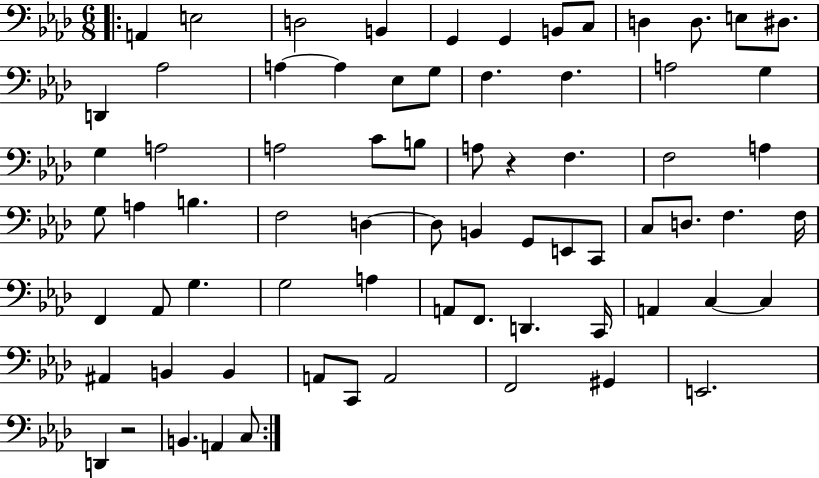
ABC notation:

X:1
T:
M:6/8
L:1/8
K:Ab clef=bass
|: =A,,2 =E,4 | =D,4 =B,,2 | G,,2 G,,2 =B,, C, | =D,2 =D,3/2 =E, ^D,3/2 |
=D,,2 A,4 | =A,2- =A,2 E, G, | F,3 F,3 | =A,4 G,2 |
G,2 =A,4 | =A,4 C =B, | =A, z2 F,3 | F,4 =A,2 |
G, =A,2 =B,3 | F,4 =D,2- | =D, =B,,2 G,, =E,, C,, | C, =D,3/2 F,3 F,/2 |
F,,2 A,, G,3 | G,4 =A,2 | =A,, F,,3/2 =D,,3 C,,/2 | =A,,2 C,2- C,2 |
^A,,2 =B,,2 =B,,2 | =A,, C,, =A,,4 | F,,4 ^G,,2 | =E,,6 |
=D,,2 z4 | =B,,3 =A,,2 C, :|